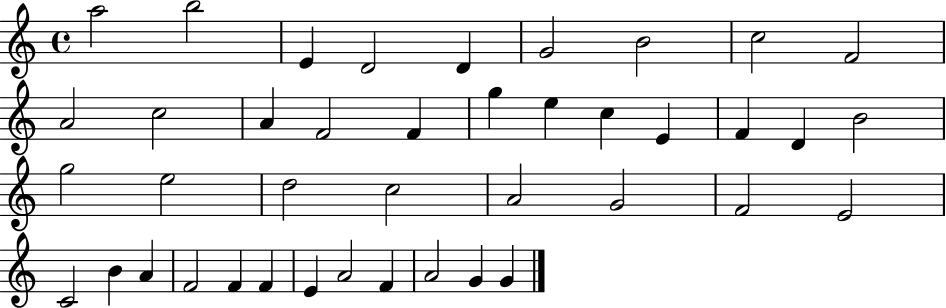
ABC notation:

X:1
T:
M:C
L:1/8
K:C
a4 b4 | E2 D4 D2 | G4 B4 | c4 F4 |
A4 c4 | A2 F4 F2 | g2 e2 c2 E2 | F2 D2 B4 |
g4 e4 | d4 c4 | A4 G4 | F4 E4 |
C4 B2 A2 | F4 F2 F2 | E2 A4 F2 | A4 G2 G2 |]